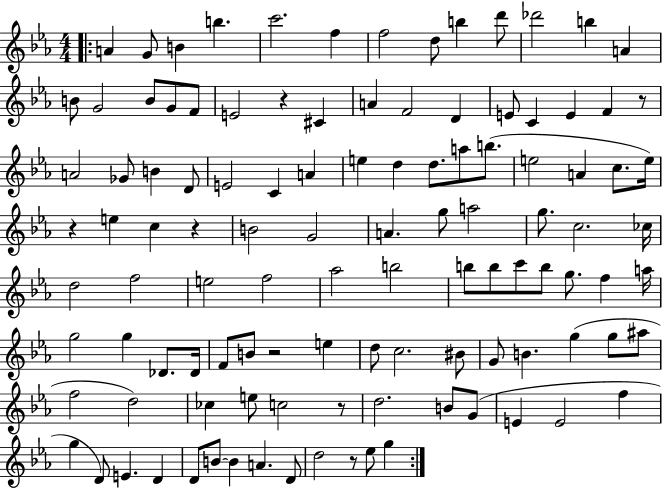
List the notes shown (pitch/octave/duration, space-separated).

A4/q G4/e B4/q B5/q. C6/h. F5/q F5/h D5/e B5/q D6/e Db6/h B5/q A4/q B4/e G4/h B4/e G4/e F4/e E4/h R/q C#4/q A4/q F4/h D4/q E4/e C4/q E4/q F4/q R/e A4/h Gb4/e B4/q D4/e E4/h C4/q A4/q E5/q D5/q D5/e. A5/e B5/e. E5/h A4/q C5/e. E5/s R/q E5/q C5/q R/q B4/h G4/h A4/q. G5/e A5/h G5/e. C5/h. Cb5/s D5/h F5/h E5/h F5/h Ab5/h B5/h B5/e B5/e C6/e B5/e G5/e. F5/q A5/s G5/h G5/q Db4/e. Db4/s F4/e B4/e R/h E5/q D5/e C5/h. B#4/e G4/e B4/q. G5/q G5/e A#5/e F5/h D5/h Cb5/q E5/e C5/h R/e D5/h. B4/e G4/e E4/q E4/h F5/q G5/q D4/e E4/q. D4/q D4/e B4/e B4/q A4/q. D4/e D5/h R/e Eb5/e G5/q